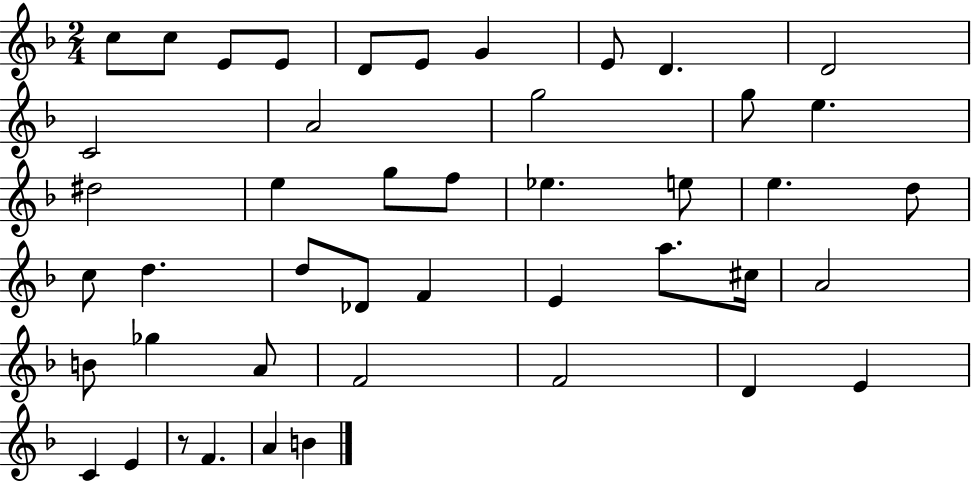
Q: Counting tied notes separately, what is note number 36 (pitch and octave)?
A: F4